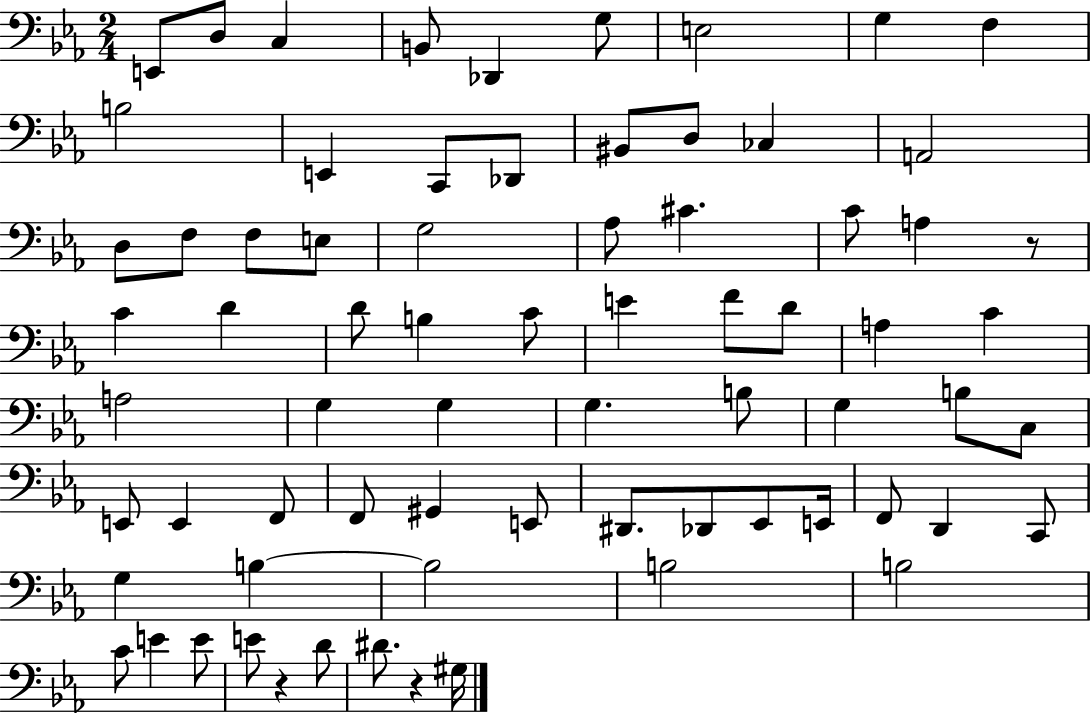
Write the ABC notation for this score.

X:1
T:
M:2/4
L:1/8
K:Eb clef=bass
=E,, D, C,2 | =B,, _D,,2 G, | =E,4 | G,2 F,2 |
=B,4 | =E,,2 C,, _D,, | ^B,, D, _C,2 | =A,,4 |
D, F, F, =E, | G,4 | A, ^C3 | C =A,2 z |
C2 D2 | D =B,2 C | =E2 F D | =A,2 C2 |
=A,4 | G,2 G,2 | G,3 =B, | G,2 =B, C, |
=E,, =E,,2 F,, | F,, ^G,,2 =E,, | ^D,,3/2 _D,, E,, =E,,/2 | F,, D,,2 C,, |
G,2 =B,2- | =B,4 | =B,4 | =B,4 |
C =E2 =E | =E z2 D | ^D3/2 z2 ^G,/2 |]